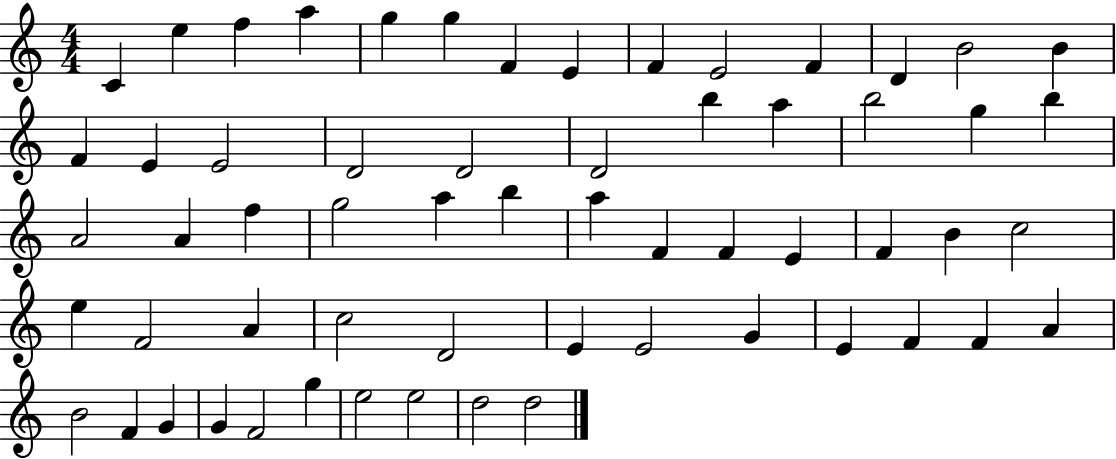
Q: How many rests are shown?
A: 0